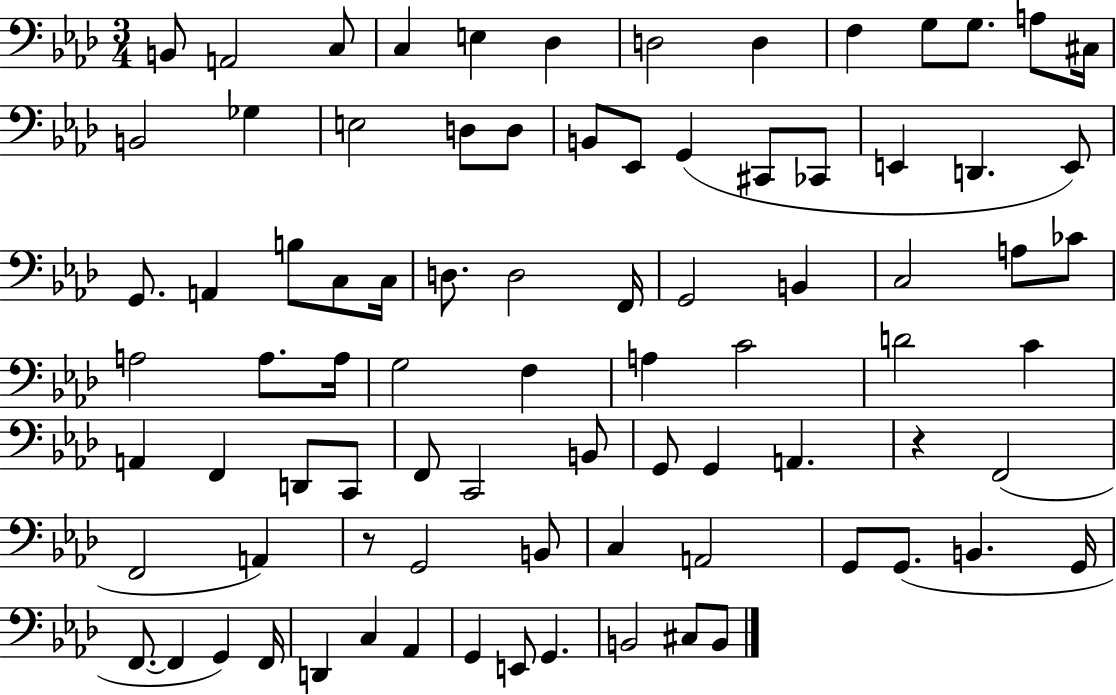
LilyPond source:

{
  \clef bass
  \numericTimeSignature
  \time 3/4
  \key aes \major
  b,8 a,2 c8 | c4 e4 des4 | d2 d4 | f4 g8 g8. a8 cis16 | \break b,2 ges4 | e2 d8 d8 | b,8 ees,8 g,4( cis,8 ces,8 | e,4 d,4. e,8) | \break g,8. a,4 b8 c8 c16 | d8. d2 f,16 | g,2 b,4 | c2 a8 ces'8 | \break a2 a8. a16 | g2 f4 | a4 c'2 | d'2 c'4 | \break a,4 f,4 d,8 c,8 | f,8 c,2 b,8 | g,8 g,4 a,4. | r4 f,2( | \break f,2 a,4) | r8 g,2 b,8 | c4 a,2 | g,8 g,8.( b,4. g,16 | \break f,8.~ f,4 g,4) f,16 | d,4 c4 aes,4 | g,4 e,8 g,4. | b,2 cis8 b,8 | \break \bar "|."
}